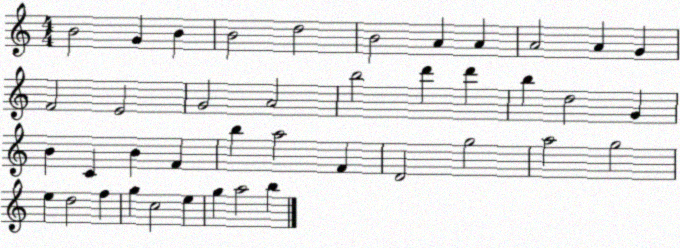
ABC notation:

X:1
T:
M:4/4
L:1/8
K:C
B4 G2 B2 | B4 d4 | B4 A2 A2 | A4 A2 G2 |
F4 E4 | G4 A4 | b4 d'2 d'2 | b2 d4 G2 |
B2 C2 B2 F2 | b2 a4 F2 | D4 g4 | a4 g4 |
e2 d4 f2 | g2 c4 e2 | g2 a4 b2 |]